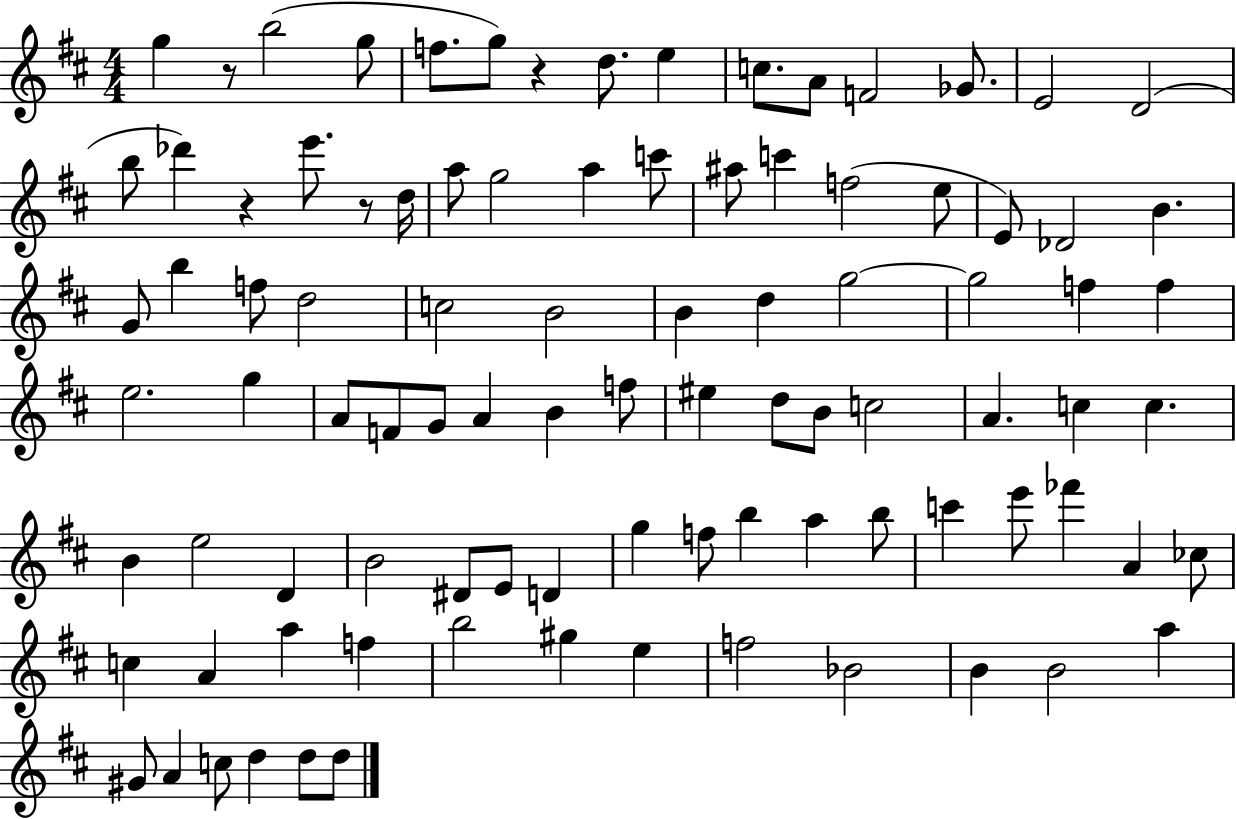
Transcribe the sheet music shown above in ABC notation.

X:1
T:
M:4/4
L:1/8
K:D
g2 z (b4 g | =f3/2 g) z2 d3/2 e2 | =c3/2 A =F4 _G3/2 | E4 (D4 |
b _d'2) z2 e'3/2 z =d/2 | a g4 a2 =c' | ^a =c'2 (=f4 e | E) _D4 B3 |
G b2 =f d4 | =c4 B4 | B2 d2 g4- | g4 =f2 =f2 |
e6 g2 | A =F G A2 B2 =f | ^e2 d B =c4 | A3 =c2 =c3 |
B2 e4 D2 | B4 ^D E =D2 | g2 =f b2 a2 b | =c'2 e' _f'2 A2 _c |
=c2 A2 a2 =f2 | b4 ^g2 e2 | =f4 _B4 | B2 B4 a2 |
^G A2 =c d2 d d |]